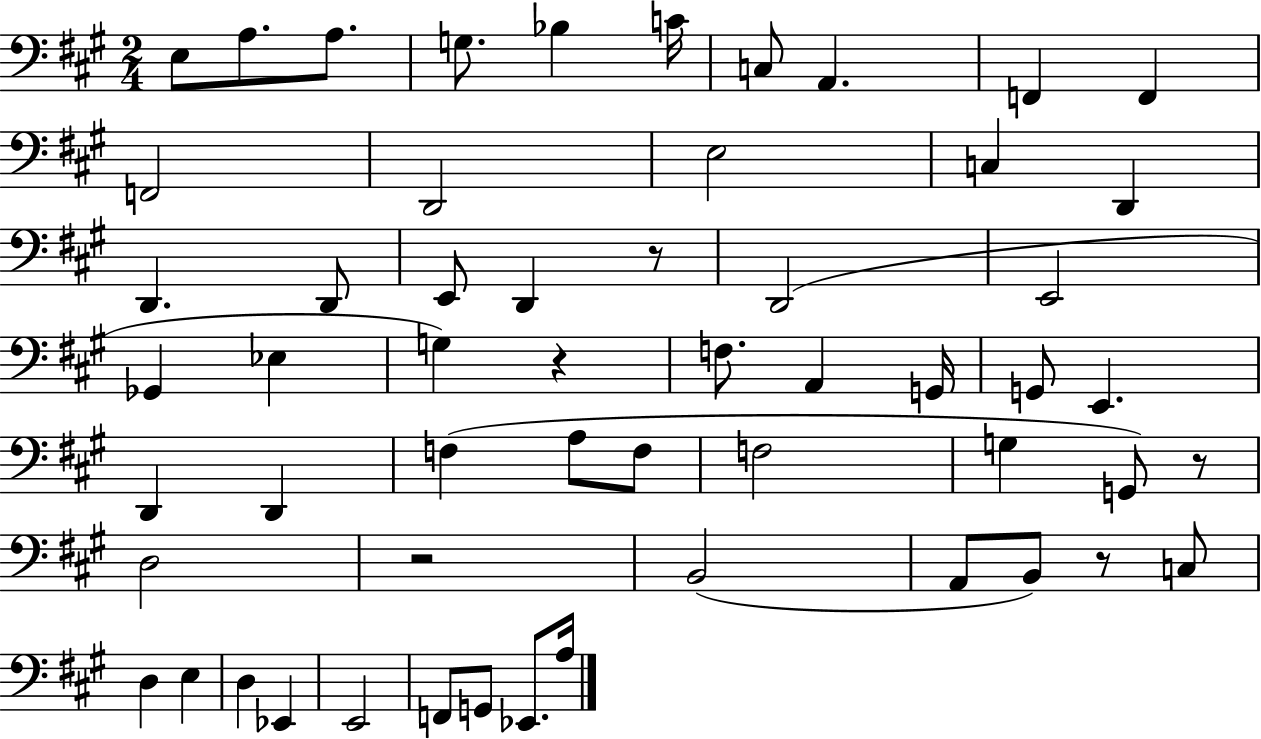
E3/e A3/e. A3/e. G3/e. Bb3/q C4/s C3/e A2/q. F2/q F2/q F2/h D2/h E3/h C3/q D2/q D2/q. D2/e E2/e D2/q R/e D2/h E2/h Gb2/q Eb3/q G3/q R/q F3/e. A2/q G2/s G2/e E2/q. D2/q D2/q F3/q A3/e F3/e F3/h G3/q G2/e R/e D3/h R/h B2/h A2/e B2/e R/e C3/e D3/q E3/q D3/q Eb2/q E2/h F2/e G2/e Eb2/e. A3/s